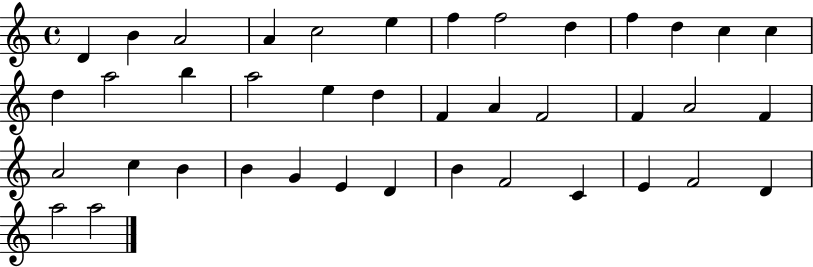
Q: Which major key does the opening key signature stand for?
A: C major